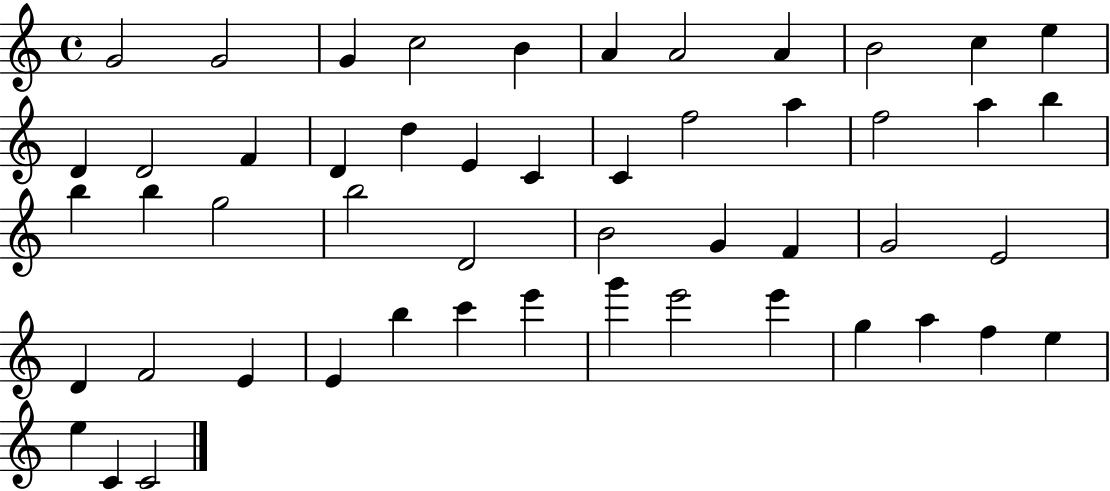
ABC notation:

X:1
T:
M:C
L:1/8
K:C
G4 G4 | G2 c4 B2 | A2 A4 A2 | B4 c2 e2 |
D2 D4 F2 | D2 d2 E2 C2 | C2 f4 a2 | f4 a2 b2 |
b2 b2 g4 | b4 D4 | B4 G2 F2 | G4 E4 |
D2 F4 E2 | E2 b2 c'2 e'2 | g'2 e'4 e'2 | g2 a2 f2 e2 |
e2 C2 C4 |]